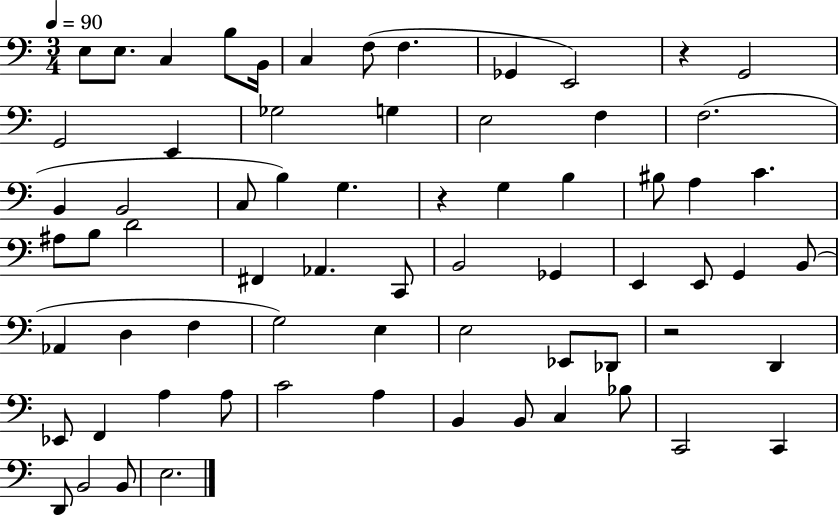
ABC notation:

X:1
T:
M:3/4
L:1/8
Q:1/4=90
K:C clef=bass
E, E,3/2 C,2 B, B,,/2 | C,2 (F, F,3 | _G,,2 E,,4) | z2 G,,4 |
G,,4 E,,2 | _G,4 =G,2 | E,4 F,2 | (F,6 |
B,,2 B,,4 | C, B,2) G,3 | z2 G,2 B,2 | ^B, A,2 C3 |
^A, B, D4 | ^F,,2 _A,,3 C,, | B,,4 _G,,2 | E,,2 E,, G,,2 (B,, |
_A,,2 D,2 F,2 | G,4) E,2 | E,4 _E,, _D,, | z4 D,,2 |
_E,, F,,2 A,2 A, | C4 A,2 | B,,2 B,, C,2 _B, | C,,4 C,,2 |
D,, B,,4 B,, | E,6 |]